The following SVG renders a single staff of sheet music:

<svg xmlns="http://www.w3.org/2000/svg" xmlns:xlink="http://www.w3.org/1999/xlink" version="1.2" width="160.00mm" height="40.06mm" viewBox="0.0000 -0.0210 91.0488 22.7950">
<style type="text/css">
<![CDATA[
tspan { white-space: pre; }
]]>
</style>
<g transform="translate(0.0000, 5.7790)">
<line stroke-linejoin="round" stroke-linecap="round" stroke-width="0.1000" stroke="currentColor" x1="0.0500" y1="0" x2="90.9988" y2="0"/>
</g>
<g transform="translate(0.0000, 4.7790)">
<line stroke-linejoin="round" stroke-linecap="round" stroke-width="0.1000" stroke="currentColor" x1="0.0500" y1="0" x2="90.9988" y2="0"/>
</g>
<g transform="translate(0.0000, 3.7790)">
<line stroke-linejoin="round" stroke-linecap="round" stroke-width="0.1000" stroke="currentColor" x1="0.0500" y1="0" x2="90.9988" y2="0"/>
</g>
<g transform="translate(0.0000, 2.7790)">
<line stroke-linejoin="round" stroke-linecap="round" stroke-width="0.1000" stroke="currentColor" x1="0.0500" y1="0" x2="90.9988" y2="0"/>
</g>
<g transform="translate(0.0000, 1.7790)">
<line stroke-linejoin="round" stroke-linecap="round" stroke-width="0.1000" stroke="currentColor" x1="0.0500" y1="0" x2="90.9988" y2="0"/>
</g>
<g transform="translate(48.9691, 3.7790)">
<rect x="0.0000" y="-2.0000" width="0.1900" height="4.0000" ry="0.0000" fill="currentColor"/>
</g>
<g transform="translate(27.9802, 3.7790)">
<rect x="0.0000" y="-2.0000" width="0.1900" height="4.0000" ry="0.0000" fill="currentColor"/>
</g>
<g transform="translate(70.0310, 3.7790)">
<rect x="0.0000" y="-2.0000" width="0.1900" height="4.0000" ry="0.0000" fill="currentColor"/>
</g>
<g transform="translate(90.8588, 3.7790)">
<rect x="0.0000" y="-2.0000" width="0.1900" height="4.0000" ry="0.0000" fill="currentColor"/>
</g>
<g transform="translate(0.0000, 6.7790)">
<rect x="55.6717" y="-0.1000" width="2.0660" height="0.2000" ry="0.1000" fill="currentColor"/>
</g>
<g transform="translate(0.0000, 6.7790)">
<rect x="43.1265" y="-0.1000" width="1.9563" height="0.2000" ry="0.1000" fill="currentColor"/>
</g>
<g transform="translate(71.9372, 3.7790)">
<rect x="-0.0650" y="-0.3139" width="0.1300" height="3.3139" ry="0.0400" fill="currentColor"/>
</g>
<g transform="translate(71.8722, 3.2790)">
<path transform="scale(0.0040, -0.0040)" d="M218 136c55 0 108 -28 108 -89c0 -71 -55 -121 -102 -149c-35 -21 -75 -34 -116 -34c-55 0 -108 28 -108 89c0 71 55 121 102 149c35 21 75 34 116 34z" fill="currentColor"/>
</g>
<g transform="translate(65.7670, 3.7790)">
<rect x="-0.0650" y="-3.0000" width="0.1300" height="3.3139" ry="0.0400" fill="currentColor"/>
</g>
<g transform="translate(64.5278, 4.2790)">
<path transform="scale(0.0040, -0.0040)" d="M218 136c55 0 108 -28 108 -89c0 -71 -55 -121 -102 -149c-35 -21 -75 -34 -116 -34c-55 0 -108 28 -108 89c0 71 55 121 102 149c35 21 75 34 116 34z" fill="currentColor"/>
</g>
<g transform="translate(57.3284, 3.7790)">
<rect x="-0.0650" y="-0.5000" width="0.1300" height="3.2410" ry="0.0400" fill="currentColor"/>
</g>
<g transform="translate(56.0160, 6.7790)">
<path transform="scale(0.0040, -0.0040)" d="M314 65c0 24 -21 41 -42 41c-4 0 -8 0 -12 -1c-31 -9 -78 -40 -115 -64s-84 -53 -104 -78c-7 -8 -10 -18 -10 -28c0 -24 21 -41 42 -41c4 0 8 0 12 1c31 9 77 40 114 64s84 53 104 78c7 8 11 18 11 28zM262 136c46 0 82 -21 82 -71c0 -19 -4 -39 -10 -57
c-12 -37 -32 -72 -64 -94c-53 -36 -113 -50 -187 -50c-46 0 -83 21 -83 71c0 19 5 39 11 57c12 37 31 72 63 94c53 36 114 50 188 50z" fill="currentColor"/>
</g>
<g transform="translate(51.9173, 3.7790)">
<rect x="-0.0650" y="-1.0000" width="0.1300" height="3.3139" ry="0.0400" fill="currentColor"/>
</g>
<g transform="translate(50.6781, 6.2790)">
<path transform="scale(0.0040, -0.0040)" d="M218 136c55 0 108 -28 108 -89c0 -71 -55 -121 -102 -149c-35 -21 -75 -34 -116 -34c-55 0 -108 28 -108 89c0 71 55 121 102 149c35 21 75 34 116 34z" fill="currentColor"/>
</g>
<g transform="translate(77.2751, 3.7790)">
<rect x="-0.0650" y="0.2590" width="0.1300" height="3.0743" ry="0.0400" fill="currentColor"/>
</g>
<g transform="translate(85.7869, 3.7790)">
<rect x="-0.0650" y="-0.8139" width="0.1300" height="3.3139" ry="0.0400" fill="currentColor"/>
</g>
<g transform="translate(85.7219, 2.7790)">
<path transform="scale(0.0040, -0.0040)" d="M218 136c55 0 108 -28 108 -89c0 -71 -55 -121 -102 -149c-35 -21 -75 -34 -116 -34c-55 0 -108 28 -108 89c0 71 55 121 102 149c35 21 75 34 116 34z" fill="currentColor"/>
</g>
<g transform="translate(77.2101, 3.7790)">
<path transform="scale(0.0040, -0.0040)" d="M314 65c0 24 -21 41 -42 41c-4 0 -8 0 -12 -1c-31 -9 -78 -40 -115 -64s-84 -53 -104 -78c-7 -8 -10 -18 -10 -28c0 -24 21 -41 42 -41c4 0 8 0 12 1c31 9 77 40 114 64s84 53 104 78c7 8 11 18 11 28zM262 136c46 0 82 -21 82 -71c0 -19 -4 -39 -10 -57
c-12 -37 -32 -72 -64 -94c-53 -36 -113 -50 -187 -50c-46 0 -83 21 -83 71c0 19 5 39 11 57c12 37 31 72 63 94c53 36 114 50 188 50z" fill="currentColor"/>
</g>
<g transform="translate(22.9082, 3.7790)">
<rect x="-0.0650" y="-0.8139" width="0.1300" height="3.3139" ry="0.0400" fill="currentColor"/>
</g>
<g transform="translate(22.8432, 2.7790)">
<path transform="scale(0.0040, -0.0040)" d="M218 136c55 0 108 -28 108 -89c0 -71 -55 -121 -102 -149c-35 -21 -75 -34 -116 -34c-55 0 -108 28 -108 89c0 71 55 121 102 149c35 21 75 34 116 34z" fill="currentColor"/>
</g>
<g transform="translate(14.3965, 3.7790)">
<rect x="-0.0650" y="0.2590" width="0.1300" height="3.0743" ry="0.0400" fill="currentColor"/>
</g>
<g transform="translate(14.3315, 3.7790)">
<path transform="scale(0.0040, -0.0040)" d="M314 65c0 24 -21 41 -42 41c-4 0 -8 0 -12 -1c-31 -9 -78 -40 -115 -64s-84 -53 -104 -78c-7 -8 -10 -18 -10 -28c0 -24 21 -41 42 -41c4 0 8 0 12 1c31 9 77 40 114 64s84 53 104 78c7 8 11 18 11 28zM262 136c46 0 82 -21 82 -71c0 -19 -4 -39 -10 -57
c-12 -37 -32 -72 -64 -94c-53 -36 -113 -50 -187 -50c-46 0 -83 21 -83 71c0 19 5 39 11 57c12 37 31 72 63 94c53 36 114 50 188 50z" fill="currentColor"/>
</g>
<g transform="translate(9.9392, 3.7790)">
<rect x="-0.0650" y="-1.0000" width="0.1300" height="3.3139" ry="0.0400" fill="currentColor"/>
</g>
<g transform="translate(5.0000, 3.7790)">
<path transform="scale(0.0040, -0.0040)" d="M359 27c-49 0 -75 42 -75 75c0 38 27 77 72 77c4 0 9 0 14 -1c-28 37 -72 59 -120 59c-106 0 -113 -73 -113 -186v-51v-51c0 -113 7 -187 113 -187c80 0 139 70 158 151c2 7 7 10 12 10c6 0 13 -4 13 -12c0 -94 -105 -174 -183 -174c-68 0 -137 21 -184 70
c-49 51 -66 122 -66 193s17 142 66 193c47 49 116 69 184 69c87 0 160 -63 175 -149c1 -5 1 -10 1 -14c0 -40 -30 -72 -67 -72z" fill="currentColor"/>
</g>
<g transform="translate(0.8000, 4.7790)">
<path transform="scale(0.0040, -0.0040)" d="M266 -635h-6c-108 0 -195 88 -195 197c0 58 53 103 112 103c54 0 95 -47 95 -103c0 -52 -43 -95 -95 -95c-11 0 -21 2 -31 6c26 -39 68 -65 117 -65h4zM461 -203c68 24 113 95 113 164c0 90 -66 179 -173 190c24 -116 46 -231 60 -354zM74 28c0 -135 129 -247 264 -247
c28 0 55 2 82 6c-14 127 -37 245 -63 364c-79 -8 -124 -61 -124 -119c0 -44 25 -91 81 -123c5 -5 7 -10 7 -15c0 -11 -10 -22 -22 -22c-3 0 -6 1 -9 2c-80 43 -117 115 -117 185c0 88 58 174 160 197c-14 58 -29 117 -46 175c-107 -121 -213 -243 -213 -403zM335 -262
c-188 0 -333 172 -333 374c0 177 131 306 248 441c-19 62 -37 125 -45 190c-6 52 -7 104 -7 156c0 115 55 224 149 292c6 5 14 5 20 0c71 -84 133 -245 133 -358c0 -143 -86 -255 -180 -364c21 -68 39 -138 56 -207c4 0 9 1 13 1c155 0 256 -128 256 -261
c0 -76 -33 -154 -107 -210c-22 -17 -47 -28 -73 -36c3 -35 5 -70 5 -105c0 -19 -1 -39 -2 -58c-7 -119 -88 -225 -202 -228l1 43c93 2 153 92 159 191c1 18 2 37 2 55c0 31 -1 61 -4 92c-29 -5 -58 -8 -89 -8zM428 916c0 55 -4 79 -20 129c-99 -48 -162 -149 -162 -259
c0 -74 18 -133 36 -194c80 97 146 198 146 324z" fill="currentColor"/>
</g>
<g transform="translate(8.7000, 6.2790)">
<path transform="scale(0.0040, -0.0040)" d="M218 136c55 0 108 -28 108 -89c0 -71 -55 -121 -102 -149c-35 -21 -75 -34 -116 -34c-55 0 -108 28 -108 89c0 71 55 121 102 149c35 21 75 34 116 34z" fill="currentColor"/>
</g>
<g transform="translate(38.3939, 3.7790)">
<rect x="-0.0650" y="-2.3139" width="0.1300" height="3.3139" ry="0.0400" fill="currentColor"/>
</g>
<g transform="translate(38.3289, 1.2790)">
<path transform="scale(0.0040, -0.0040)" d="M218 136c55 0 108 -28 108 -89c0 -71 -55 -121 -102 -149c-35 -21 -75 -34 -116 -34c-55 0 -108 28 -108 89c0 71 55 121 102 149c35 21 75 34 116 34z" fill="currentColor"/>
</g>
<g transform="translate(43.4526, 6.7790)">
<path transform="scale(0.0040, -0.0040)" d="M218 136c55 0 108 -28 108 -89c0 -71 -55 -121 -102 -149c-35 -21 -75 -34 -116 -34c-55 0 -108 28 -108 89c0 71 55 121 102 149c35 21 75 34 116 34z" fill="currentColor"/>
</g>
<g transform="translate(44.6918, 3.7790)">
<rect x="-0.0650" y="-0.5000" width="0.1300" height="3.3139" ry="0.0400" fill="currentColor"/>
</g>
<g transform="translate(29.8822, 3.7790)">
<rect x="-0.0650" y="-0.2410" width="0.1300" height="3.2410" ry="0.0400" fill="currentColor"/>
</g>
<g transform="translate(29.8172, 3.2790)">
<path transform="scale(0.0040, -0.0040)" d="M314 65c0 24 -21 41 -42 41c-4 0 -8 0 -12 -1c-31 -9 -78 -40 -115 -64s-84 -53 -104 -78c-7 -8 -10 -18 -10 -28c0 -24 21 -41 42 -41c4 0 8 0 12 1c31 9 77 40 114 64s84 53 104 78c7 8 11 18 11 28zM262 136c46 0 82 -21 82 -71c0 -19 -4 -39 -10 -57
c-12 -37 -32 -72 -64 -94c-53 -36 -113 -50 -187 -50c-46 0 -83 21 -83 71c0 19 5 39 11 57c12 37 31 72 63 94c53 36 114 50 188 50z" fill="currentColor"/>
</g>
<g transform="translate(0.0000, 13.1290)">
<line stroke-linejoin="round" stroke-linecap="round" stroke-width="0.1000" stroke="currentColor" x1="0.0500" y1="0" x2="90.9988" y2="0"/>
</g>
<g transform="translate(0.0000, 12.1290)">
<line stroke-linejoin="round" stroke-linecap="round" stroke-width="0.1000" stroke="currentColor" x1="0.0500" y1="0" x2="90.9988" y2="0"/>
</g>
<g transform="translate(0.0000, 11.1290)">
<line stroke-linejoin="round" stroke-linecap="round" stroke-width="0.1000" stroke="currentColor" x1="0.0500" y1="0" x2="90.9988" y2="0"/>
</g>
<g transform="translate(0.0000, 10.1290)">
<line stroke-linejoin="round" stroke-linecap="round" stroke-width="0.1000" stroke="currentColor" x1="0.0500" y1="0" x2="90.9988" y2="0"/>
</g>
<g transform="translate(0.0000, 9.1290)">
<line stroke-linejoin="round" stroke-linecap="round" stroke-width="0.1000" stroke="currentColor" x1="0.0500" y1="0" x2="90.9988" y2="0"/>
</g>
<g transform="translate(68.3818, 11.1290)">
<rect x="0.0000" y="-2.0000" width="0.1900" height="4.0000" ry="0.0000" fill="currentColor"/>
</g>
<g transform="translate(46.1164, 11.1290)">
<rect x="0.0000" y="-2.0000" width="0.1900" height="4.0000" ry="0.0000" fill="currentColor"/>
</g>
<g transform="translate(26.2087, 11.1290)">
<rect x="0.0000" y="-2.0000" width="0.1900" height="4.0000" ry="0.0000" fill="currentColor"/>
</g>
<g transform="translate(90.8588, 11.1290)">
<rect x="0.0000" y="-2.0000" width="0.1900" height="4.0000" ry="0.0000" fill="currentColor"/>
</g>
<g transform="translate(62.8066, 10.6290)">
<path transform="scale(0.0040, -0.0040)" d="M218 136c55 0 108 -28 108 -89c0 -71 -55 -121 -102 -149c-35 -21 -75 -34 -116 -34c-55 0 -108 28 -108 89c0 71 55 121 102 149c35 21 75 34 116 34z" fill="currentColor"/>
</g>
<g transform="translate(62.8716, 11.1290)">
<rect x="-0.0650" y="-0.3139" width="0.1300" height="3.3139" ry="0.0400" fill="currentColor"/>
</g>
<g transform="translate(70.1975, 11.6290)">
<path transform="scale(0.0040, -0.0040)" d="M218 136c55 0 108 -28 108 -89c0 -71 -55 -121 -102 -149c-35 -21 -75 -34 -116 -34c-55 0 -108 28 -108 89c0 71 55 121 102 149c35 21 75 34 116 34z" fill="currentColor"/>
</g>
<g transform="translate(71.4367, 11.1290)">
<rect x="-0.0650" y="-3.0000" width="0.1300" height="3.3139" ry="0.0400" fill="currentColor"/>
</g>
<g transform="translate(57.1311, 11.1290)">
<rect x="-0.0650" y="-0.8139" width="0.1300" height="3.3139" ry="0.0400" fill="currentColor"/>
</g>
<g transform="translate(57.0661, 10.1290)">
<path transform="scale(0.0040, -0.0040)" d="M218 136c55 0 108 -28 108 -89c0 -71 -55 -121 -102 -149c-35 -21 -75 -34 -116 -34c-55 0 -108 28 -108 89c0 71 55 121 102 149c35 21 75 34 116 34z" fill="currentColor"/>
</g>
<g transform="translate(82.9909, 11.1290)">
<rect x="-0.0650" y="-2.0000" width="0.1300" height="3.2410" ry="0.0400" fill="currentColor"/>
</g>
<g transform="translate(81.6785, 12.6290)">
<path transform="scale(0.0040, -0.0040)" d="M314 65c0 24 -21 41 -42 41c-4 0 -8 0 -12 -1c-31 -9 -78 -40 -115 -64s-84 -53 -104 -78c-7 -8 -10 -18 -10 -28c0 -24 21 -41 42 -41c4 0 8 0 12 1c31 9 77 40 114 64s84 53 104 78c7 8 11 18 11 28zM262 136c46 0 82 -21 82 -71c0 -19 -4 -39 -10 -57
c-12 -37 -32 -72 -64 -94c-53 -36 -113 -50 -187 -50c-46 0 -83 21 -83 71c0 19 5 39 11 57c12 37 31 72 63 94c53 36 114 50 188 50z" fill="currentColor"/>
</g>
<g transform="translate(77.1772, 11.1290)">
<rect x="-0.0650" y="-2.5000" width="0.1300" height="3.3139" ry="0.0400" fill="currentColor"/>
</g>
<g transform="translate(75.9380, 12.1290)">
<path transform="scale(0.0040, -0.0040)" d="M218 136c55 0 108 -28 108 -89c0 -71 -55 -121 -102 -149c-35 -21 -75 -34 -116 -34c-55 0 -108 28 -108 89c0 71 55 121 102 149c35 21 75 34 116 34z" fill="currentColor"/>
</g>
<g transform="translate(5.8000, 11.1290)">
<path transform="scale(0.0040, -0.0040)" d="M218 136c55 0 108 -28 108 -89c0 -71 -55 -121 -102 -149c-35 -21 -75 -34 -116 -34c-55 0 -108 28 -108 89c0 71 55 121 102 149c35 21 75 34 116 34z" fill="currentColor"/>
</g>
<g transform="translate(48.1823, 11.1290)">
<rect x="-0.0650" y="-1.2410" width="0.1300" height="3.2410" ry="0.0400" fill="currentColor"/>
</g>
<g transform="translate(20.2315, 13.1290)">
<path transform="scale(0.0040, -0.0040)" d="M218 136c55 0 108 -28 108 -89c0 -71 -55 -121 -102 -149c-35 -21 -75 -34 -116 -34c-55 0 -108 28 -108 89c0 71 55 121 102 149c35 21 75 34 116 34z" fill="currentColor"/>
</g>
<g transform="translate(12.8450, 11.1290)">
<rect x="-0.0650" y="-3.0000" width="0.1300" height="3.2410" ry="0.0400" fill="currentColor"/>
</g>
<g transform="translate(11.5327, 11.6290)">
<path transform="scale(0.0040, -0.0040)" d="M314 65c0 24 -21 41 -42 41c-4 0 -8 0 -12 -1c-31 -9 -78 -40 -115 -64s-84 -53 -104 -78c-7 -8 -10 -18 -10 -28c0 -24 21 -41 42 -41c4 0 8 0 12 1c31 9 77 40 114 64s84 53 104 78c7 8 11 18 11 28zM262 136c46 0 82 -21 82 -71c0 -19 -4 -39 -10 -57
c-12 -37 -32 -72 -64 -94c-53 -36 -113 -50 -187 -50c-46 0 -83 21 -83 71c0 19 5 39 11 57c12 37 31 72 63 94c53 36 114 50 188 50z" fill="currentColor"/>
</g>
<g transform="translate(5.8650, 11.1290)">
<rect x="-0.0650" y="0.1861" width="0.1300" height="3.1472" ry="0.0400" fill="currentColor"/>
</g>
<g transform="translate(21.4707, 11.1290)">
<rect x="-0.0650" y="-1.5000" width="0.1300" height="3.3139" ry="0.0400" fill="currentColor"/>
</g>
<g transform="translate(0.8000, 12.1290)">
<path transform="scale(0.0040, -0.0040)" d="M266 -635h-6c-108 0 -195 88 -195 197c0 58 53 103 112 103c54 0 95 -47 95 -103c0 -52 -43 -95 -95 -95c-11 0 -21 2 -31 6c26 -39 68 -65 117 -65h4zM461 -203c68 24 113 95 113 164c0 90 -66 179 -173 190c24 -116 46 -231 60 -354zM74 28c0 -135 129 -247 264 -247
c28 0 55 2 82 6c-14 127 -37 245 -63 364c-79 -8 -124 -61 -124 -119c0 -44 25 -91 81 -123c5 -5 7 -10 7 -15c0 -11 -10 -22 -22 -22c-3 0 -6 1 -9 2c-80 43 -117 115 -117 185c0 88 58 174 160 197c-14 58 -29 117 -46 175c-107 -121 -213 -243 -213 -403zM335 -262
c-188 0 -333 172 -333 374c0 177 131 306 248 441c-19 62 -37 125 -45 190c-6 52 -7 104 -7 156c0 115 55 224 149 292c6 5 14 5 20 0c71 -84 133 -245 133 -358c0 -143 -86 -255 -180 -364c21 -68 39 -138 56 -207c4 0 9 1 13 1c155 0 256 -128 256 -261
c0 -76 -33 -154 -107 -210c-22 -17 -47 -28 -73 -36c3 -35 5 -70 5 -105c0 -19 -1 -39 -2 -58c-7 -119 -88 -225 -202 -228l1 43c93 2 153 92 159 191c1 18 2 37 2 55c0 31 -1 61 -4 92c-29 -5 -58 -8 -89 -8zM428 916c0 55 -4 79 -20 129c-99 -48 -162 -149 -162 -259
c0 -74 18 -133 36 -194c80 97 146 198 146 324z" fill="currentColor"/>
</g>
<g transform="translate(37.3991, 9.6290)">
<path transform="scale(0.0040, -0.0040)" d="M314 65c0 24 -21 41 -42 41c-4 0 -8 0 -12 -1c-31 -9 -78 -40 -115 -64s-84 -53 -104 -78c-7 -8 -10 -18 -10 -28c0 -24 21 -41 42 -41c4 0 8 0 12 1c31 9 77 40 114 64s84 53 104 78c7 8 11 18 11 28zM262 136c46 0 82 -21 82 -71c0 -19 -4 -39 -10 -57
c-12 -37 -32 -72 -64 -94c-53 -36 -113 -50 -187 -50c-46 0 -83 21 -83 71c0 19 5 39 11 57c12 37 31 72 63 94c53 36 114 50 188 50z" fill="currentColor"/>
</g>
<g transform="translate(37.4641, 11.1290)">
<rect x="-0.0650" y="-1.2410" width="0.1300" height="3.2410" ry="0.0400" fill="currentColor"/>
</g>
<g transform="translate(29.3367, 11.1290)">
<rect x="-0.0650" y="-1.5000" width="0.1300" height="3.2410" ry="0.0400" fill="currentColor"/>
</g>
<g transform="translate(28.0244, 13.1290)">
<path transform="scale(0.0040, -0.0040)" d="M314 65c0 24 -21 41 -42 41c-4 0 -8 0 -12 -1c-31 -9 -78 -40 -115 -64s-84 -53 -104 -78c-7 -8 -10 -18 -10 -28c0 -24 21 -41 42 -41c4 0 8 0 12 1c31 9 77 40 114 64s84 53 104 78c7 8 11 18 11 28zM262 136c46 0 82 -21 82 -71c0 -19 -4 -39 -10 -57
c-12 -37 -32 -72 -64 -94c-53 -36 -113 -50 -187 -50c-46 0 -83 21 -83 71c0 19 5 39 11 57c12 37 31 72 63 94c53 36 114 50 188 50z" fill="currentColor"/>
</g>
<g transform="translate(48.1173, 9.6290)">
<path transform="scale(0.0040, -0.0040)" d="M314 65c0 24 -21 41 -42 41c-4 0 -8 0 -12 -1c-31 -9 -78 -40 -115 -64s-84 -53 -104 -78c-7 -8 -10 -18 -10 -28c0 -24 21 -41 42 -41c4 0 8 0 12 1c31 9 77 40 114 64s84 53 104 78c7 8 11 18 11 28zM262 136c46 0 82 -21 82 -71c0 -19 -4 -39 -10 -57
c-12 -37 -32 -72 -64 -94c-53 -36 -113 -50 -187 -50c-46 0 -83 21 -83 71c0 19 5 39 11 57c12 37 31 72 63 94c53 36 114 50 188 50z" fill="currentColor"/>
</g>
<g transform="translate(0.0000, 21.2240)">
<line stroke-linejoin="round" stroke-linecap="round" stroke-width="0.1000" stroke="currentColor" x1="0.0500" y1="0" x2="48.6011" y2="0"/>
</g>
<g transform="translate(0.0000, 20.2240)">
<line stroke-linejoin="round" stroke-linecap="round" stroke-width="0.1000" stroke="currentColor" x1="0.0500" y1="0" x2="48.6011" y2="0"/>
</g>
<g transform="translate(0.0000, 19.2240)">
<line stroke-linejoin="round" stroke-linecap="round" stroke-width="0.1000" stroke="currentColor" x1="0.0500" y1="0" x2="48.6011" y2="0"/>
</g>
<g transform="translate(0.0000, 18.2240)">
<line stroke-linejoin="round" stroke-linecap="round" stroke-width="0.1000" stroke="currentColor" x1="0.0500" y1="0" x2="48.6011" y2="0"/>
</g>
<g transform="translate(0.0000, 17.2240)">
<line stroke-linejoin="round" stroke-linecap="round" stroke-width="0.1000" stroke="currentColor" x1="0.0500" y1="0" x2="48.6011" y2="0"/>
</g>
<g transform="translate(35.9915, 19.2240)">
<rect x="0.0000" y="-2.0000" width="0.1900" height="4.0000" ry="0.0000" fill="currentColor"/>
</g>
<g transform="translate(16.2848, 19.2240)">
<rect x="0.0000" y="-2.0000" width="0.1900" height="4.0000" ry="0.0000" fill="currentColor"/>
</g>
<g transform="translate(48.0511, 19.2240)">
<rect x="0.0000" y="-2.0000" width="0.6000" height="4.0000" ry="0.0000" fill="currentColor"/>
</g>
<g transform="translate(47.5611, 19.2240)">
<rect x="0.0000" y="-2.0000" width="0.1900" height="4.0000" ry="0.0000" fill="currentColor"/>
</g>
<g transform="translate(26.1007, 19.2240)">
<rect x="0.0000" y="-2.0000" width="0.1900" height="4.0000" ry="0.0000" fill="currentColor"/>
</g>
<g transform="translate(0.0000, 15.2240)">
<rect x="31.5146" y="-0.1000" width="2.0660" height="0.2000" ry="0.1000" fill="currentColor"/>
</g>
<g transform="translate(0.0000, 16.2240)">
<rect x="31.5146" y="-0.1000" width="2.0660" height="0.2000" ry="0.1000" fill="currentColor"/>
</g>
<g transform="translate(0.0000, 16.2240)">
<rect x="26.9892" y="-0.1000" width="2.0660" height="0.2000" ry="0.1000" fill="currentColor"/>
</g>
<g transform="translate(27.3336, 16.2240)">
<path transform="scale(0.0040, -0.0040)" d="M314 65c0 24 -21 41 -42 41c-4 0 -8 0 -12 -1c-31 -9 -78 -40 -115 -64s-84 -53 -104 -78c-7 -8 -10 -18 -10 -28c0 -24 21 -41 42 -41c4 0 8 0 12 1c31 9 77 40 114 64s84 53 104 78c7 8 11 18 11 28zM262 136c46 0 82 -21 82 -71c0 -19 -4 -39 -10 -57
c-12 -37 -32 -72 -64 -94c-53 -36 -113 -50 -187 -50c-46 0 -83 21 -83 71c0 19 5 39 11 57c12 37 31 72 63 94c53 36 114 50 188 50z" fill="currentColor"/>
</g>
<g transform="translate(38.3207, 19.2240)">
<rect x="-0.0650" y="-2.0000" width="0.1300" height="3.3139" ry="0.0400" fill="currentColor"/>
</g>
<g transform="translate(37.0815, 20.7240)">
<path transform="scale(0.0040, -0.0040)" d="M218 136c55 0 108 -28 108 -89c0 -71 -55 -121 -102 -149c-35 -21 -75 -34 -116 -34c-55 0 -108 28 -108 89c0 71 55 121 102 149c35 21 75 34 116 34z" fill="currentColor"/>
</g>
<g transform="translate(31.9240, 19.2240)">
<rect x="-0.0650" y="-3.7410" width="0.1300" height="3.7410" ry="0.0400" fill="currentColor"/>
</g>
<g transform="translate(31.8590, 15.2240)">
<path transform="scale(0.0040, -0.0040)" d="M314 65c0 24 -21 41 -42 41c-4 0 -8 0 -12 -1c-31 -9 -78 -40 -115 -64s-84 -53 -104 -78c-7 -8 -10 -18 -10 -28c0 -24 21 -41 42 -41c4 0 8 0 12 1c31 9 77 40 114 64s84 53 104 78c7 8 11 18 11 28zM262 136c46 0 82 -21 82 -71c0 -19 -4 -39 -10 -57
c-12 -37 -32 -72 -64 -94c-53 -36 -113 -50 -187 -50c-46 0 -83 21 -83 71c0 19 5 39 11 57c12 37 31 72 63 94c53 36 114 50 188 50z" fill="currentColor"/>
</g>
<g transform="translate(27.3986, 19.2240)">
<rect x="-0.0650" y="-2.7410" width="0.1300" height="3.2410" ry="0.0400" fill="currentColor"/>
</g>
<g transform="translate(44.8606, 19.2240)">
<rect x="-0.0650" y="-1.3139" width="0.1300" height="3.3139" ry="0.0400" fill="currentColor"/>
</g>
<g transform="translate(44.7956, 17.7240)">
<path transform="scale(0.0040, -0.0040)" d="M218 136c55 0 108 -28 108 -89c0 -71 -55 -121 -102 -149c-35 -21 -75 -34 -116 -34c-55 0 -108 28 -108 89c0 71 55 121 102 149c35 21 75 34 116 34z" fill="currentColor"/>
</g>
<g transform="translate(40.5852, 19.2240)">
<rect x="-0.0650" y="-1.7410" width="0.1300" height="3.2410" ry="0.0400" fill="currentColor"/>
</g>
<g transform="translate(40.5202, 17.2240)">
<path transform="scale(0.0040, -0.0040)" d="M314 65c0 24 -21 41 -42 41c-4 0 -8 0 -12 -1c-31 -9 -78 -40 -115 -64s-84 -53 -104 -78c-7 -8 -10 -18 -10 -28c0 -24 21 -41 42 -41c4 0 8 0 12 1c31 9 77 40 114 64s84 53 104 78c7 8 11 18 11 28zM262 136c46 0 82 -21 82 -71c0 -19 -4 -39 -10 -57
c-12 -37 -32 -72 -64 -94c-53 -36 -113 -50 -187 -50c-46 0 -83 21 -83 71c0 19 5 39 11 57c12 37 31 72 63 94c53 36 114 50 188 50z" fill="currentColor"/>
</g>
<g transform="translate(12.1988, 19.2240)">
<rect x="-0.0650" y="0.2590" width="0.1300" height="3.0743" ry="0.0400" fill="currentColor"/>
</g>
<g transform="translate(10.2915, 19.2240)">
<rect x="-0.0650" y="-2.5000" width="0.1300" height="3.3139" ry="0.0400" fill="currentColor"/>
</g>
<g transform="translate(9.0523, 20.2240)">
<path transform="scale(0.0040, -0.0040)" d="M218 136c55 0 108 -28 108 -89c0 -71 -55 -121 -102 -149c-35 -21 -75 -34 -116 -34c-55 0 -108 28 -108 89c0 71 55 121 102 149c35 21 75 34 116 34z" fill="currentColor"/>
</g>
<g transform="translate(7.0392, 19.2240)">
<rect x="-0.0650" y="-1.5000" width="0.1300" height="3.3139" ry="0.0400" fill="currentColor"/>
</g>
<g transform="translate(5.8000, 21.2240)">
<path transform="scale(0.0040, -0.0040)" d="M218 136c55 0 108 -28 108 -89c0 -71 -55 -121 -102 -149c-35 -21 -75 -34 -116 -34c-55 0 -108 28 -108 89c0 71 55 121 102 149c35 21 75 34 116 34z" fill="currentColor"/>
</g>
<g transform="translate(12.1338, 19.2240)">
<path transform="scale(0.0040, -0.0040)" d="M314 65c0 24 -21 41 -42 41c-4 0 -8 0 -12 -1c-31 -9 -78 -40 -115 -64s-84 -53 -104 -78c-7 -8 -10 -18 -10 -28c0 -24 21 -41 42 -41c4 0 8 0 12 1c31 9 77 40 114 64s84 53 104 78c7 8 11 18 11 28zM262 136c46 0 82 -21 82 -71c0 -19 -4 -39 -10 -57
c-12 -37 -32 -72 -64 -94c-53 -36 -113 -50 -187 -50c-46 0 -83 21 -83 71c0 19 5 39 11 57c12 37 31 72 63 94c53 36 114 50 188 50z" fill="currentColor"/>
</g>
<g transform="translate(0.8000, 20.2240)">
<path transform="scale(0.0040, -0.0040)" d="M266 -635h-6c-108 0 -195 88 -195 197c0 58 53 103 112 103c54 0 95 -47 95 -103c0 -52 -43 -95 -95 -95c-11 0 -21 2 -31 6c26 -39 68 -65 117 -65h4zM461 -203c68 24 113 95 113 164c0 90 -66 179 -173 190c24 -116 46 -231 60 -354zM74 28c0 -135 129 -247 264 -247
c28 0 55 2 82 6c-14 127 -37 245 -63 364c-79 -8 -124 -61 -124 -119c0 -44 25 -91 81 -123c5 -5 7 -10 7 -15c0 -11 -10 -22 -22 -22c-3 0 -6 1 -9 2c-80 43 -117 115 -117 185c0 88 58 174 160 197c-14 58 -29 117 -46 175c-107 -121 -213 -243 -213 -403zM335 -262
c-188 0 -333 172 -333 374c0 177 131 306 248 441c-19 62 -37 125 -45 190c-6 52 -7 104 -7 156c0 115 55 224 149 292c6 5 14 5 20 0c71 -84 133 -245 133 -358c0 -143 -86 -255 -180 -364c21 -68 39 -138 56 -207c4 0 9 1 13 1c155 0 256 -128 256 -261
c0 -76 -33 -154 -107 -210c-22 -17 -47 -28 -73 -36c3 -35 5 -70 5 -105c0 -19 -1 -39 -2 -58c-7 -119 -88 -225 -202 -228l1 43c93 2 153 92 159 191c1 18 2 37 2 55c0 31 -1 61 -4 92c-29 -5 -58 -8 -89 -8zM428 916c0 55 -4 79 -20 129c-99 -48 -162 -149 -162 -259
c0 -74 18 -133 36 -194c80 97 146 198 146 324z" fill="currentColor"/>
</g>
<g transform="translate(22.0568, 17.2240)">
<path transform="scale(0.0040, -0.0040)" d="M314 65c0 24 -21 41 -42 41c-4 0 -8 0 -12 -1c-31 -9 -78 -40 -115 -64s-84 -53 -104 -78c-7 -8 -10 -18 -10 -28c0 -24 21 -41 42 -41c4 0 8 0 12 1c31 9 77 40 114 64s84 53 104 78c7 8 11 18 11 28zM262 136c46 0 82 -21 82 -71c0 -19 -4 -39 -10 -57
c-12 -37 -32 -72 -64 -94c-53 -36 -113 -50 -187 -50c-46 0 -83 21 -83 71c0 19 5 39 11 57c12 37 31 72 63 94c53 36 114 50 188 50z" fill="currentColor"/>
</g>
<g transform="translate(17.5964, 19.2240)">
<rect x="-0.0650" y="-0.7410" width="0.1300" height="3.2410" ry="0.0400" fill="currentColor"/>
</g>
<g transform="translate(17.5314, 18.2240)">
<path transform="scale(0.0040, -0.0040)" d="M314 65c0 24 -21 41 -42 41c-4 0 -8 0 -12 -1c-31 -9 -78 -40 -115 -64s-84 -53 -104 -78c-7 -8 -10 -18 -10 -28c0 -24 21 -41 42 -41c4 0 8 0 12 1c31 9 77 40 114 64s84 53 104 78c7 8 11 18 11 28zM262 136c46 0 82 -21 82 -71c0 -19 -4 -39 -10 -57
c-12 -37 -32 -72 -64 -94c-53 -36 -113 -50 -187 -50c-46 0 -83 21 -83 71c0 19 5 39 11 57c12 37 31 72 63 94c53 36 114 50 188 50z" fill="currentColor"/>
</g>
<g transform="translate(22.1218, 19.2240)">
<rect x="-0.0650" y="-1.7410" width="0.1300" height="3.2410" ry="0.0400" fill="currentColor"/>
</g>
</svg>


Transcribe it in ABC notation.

X:1
T:
M:C
L:1/8
K:C
D2 B4 d2 | c4 g2 C2 | D2 C4 A2 | c2 B4 d2 |
B2 A4 E2 | E4 e4 | e4 d2 c2 | A2 G2 F4 |
E2 G2 B4 | d4 f4 | a4 c'4 | F2 f4 e2 |]